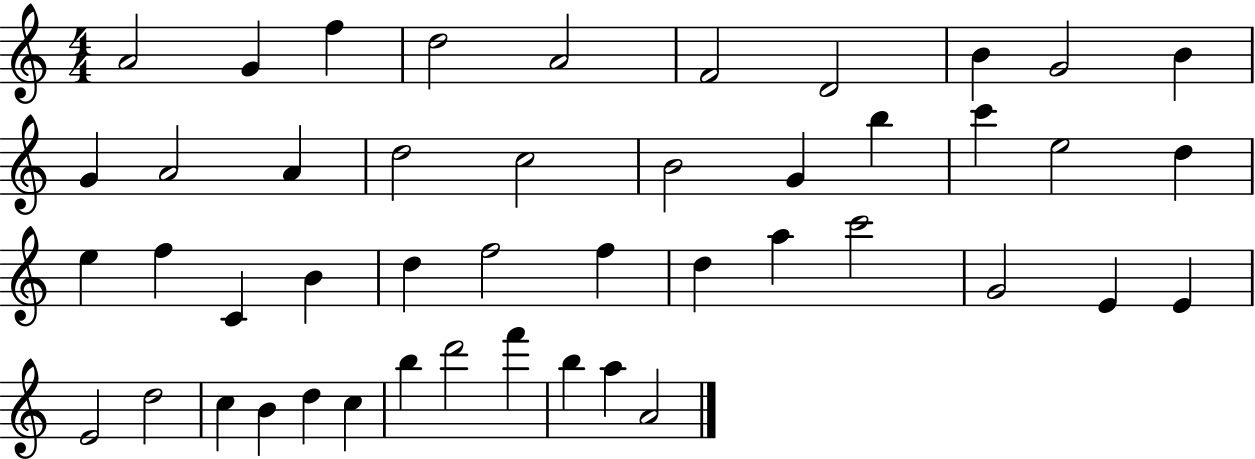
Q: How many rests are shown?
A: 0